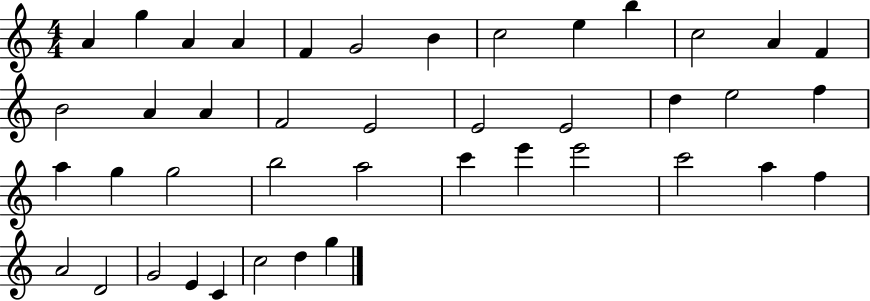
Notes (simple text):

A4/q G5/q A4/q A4/q F4/q G4/h B4/q C5/h E5/q B5/q C5/h A4/q F4/q B4/h A4/q A4/q F4/h E4/h E4/h E4/h D5/q E5/h F5/q A5/q G5/q G5/h B5/h A5/h C6/q E6/q E6/h C6/h A5/q F5/q A4/h D4/h G4/h E4/q C4/q C5/h D5/q G5/q